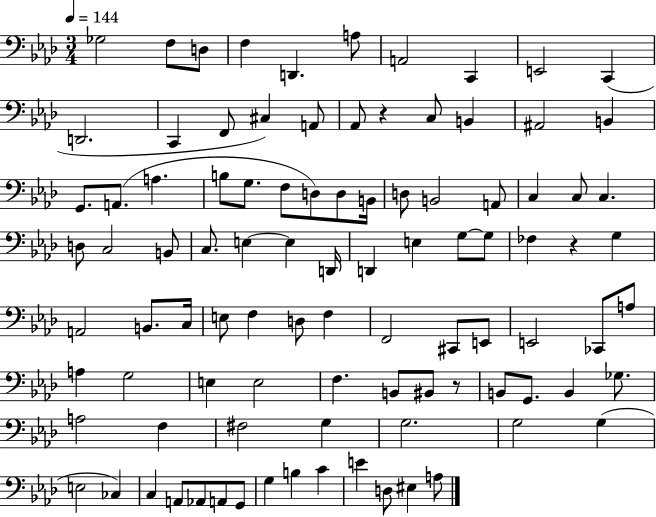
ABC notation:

X:1
T:
M:3/4
L:1/8
Q:1/4=144
K:Ab clef=bass
_G,4 F, =D, | F,2 =D,,3 =A, | =A,,4 C,,2 | =E,,4 (C,,2 |
=D,,6 | C,,2 F,, ^C,2) =A,, | A,, z2 C, =B,,2 | ^A,,4 =B,,2 |
G,,3/2 (=A,,3/2 =A,3 | =B, G,3/2 F, =D,) =D, =B,,/2 | =D, =B,,4 =A,, | C,2 C, C,3 |
=D, C,4 =B,, | C,3/2 =E,2- =E,2 =D,,/2 | =D,,2 =E,2 G,- G, | _F,2 z2 G,2 |
=A,,4 =B,,3/2 C,/2 | =E, F,2 =D, F,2 | F,,4 ^C,, =E,, | =E,,4 _C,, =A, |
=A,2 G,4 | =E,2 =E,4 | F,3 =B,, ^B,, z | =B,, G,,3/2 =B,,2 _G,3/2 |
=A,4 F,2 | ^F,4 G,2 | G,6 | G,4 (G,2 |
=E,4 _C,2) | C,2 =A,, _A,, =A,, G,, | G,2 =B,2 C2 | =E2 =D, ^E,2 =A, |]